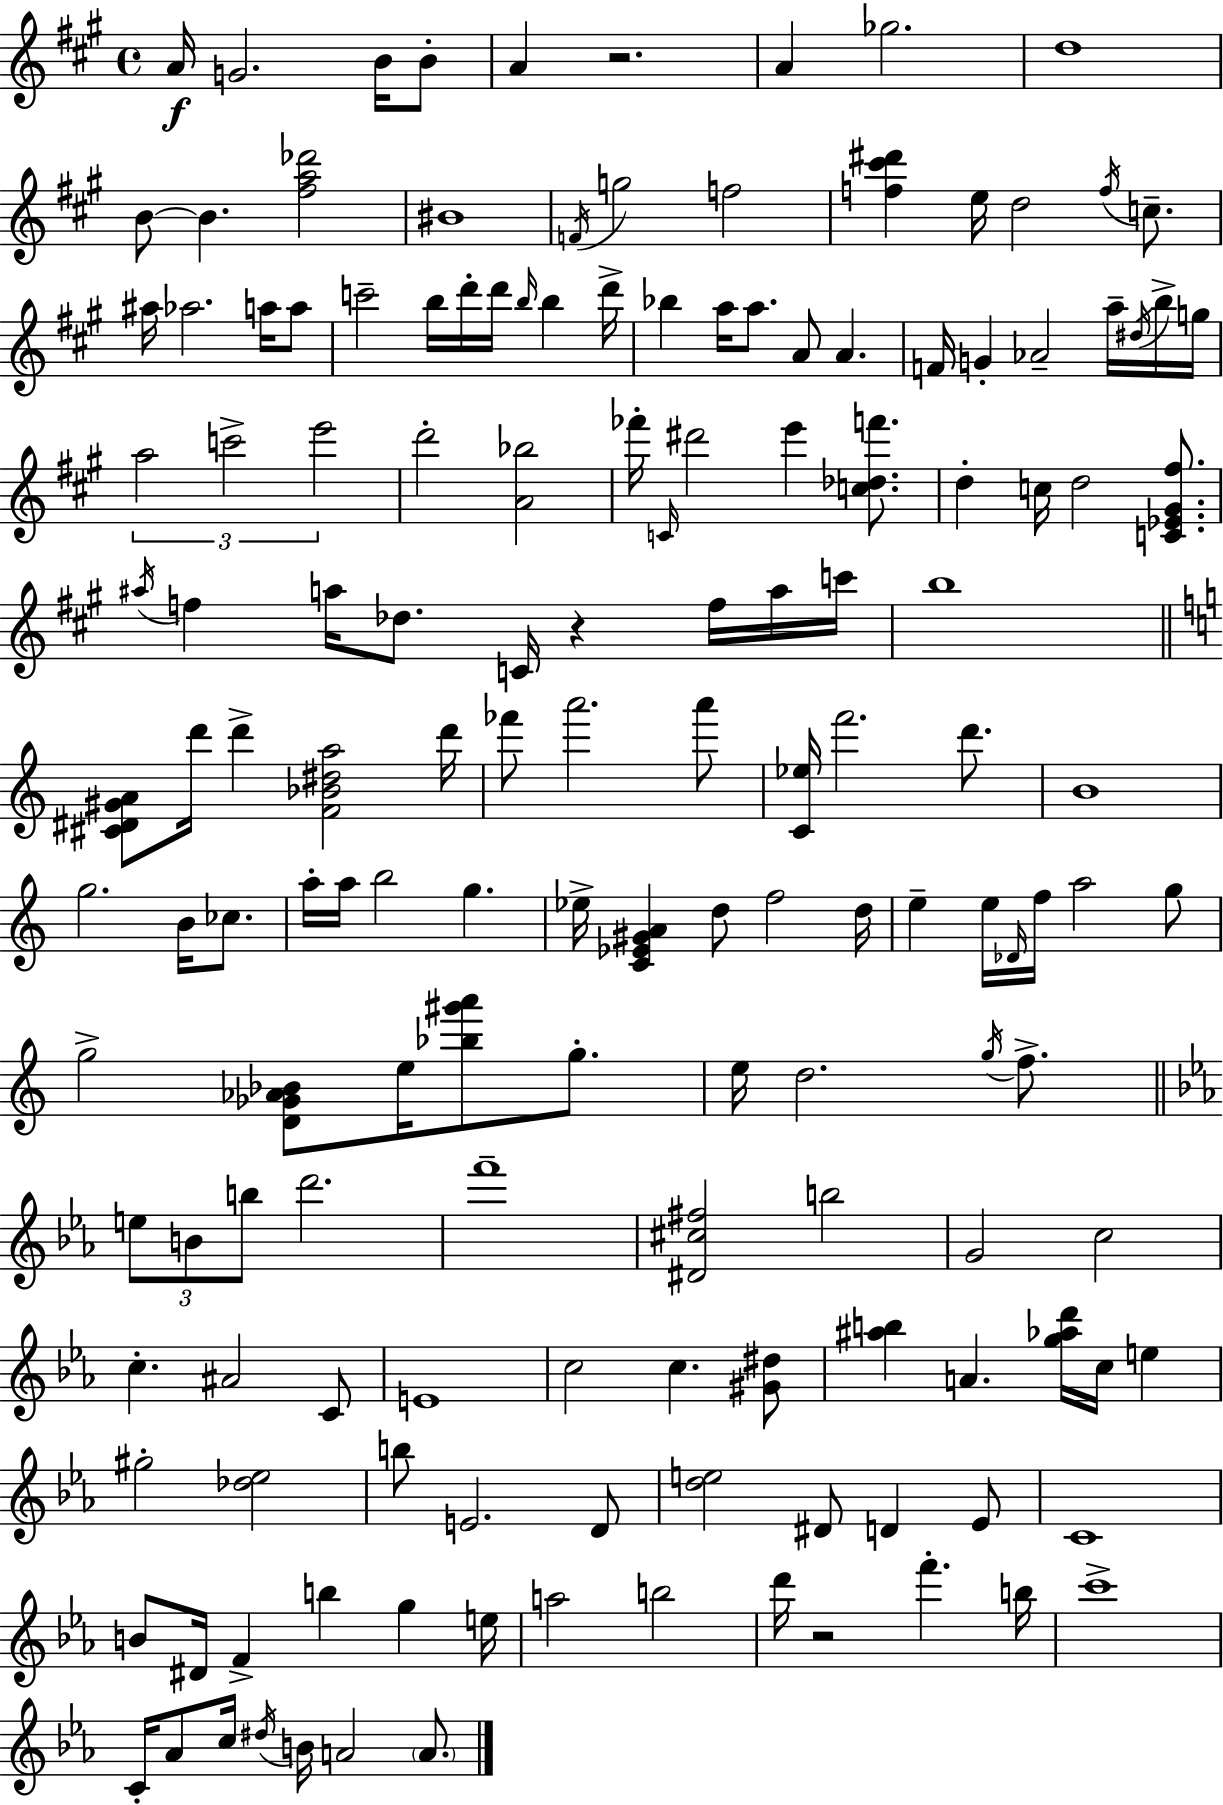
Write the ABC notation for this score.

X:1
T:
M:C
L:1/8
K:A
!f!A/2 =G6 B/2 .B | A2 z6 | A2 _g6 | d8 |
B- B3 [fa_d']4 | ^B8 | {/=F/2} =g4 =f4 | [=fc'^d']2 e/2 =d4 {/=f/2} !tenuto!=c3/2 |
^a/2 _a6 =a/2 =a | !tenuto!=c'4 b/2 .d'/2 d'/2 {b/2} b2 !accent!d'/2 | _b2 a/2 a3/2 A A3 | =F/2 .=G2 !tenuto!_A4 !tenuto!=a/2 {/^d/2} !accent!b/2 =g/2 |
(3a4 !accent!=c'4 e'4 | .d'4 [A_b]4 | ._f'/2 {=C/2} ^d'4 e'2 [=c_d=f']3/2 | .d2 =c/2 d4 [=C_EGf]3/2 |
{/^a/2} =f2 =a/2 _d3/2 =C/2 z2 =f/2 =a/2 =c'/2 | b8 ||
K:C
[^C^D^GA] =d'/2 !accent!=d'2 [F_B^da]4 =d'/2 | _f' a'6 a' | [C_e]/2 f'6 d'3/2 | B8 |
g6 B/2 _c3/2 | .a/2 a/2 b4 g3 | !accent!_e/2 [C_E^GA]2 d f4 d/2 | !tenuto!e2 e/2 {_D/2} f/2 a4 g |
!accent!g4 [D_G_A_B] e/2 [_b^g'=a'] .=g3/2 | e/2 d6 {/g/2} !accent!f3/2 ||
K:Eb
(3=e =B =b d'6 | !tenuto!f'8 | [^D^c^f]4 =b4 | G4 c4 |
.c3 ^A4 C | =E8 | c4 c3 [^G^d] | [^a=b]2 =A3 [g_ad']/2 c/2 =e2 |
.^g4 [_de]4 | =b =E6 D | [d=e]4 ^D =D2 _E | C8 |
=B ^D/2 !accent!F2 =b2 g2 =e/2 | =a4 =b4 | d'/2 z4 .f'3 =b/2 | !accent!c'8 |
.C/2 A c/2 {/^d/2} =B/2 =A4 =A3/2 |]